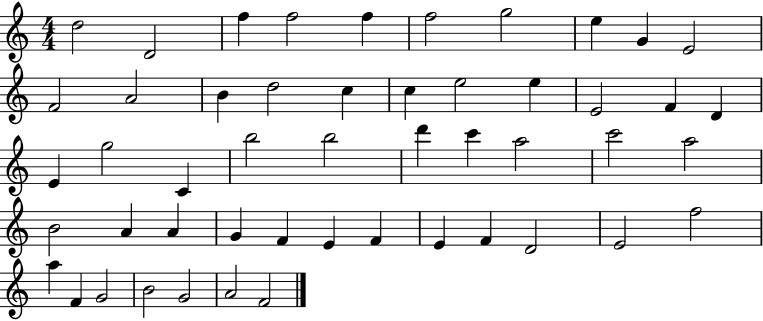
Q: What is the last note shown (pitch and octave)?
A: F4